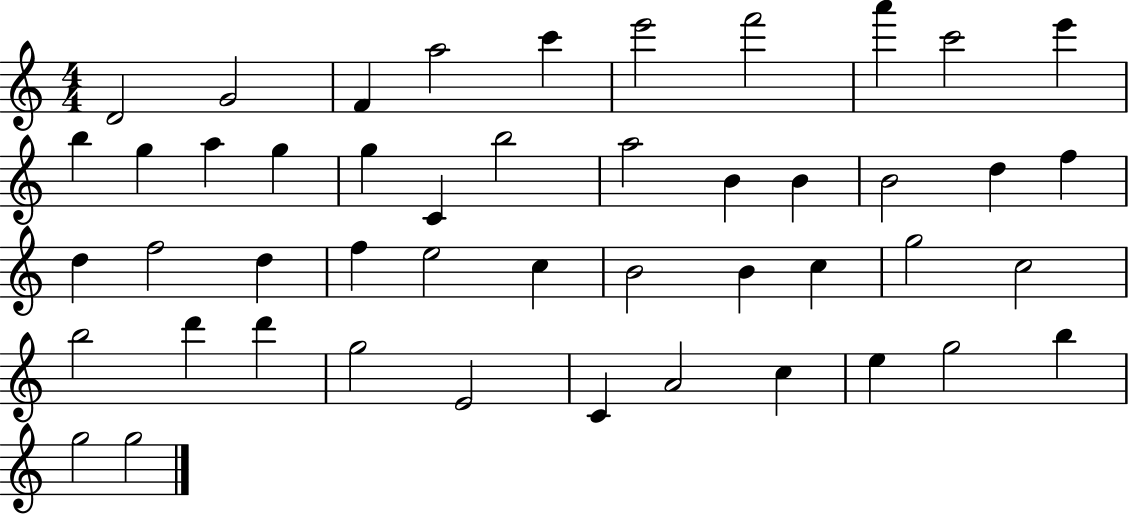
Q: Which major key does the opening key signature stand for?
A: C major